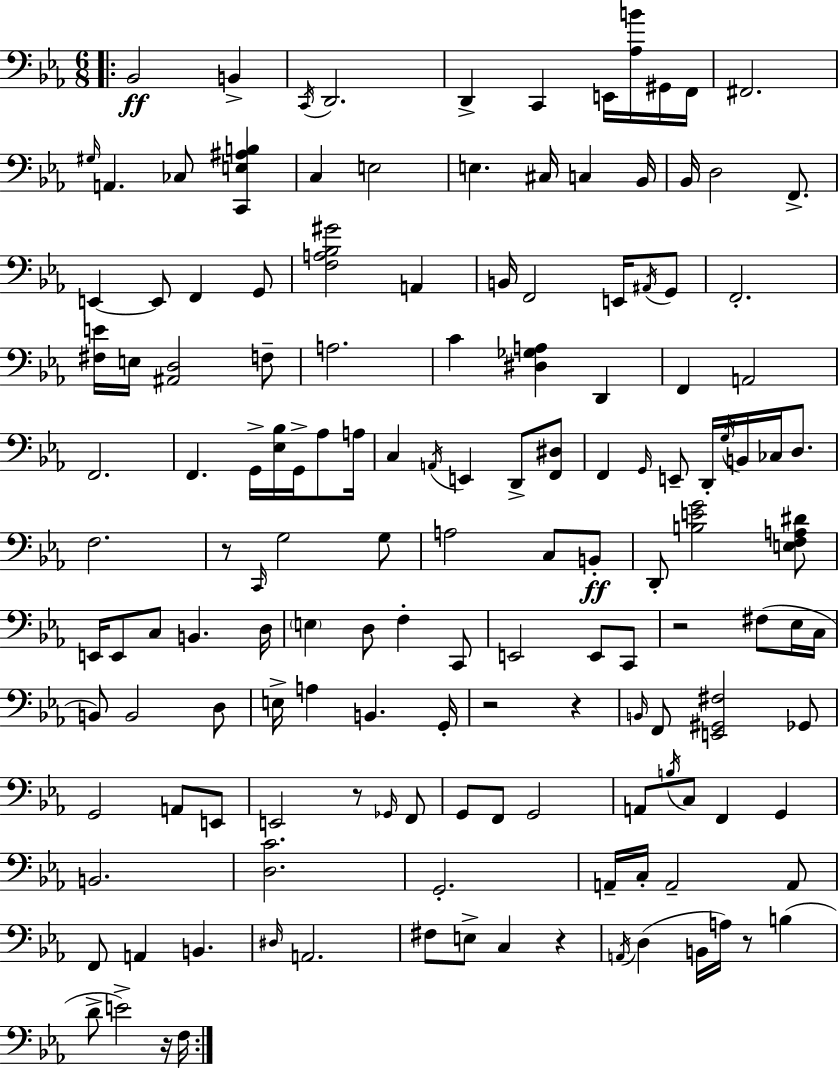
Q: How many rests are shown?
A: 8